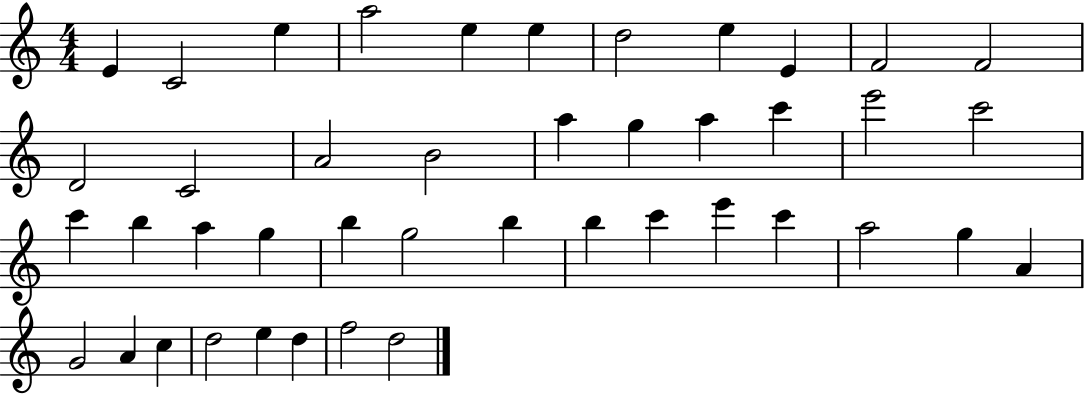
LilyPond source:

{
  \clef treble
  \numericTimeSignature
  \time 4/4
  \key c \major
  e'4 c'2 e''4 | a''2 e''4 e''4 | d''2 e''4 e'4 | f'2 f'2 | \break d'2 c'2 | a'2 b'2 | a''4 g''4 a''4 c'''4 | e'''2 c'''2 | \break c'''4 b''4 a''4 g''4 | b''4 g''2 b''4 | b''4 c'''4 e'''4 c'''4 | a''2 g''4 a'4 | \break g'2 a'4 c''4 | d''2 e''4 d''4 | f''2 d''2 | \bar "|."
}